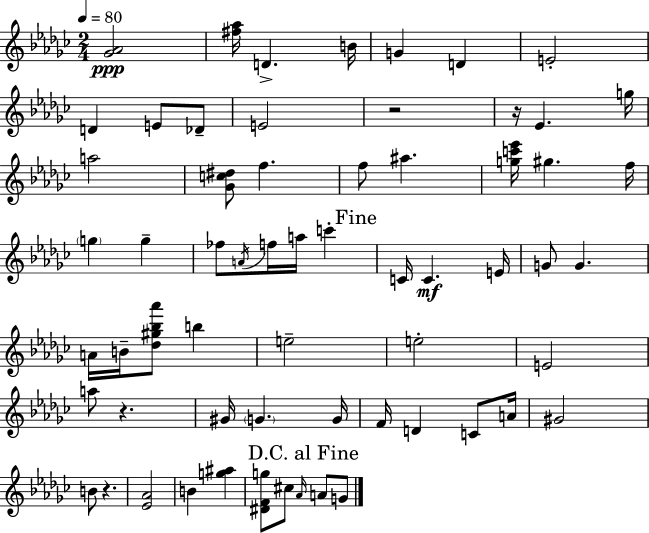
[Gb4,Ab4]/h [F#5,Ab5]/s D4/q. B4/s G4/q D4/q E4/h D4/q E4/e Db4/e E4/h R/h R/s Eb4/q. G5/s A5/h [Gb4,C5,D#5]/e F5/q. F5/e A#5/q. [G5,C6,Eb6]/s G#5/q. F5/s G5/q G5/q Fb5/e {A4/s} F5/s A5/s C6/q C4/s C4/q. E4/s G4/e G4/q. A4/s B4/s [Db5,G#5,Bb5,Ab6]/e B5/q E5/h E5/h E4/h A5/e R/q. G#4/s G4/q. G4/s F4/s D4/q C4/e A4/s G#4/h B4/e R/q. [Eb4,Ab4]/h B4/q [G5,A#5]/q [D#4,F4,G5]/e C#5/e {Ab4/s} A4/e G4/e